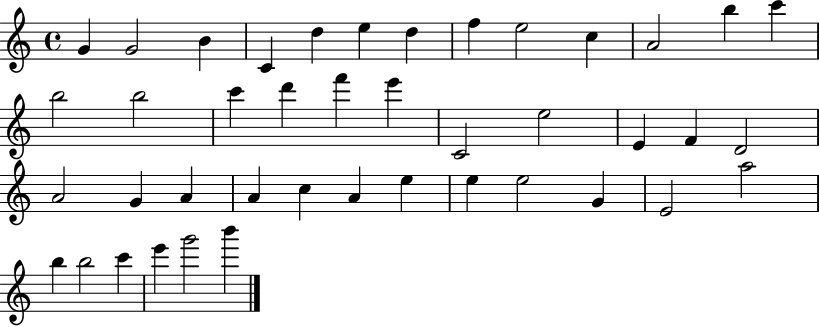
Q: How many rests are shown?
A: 0